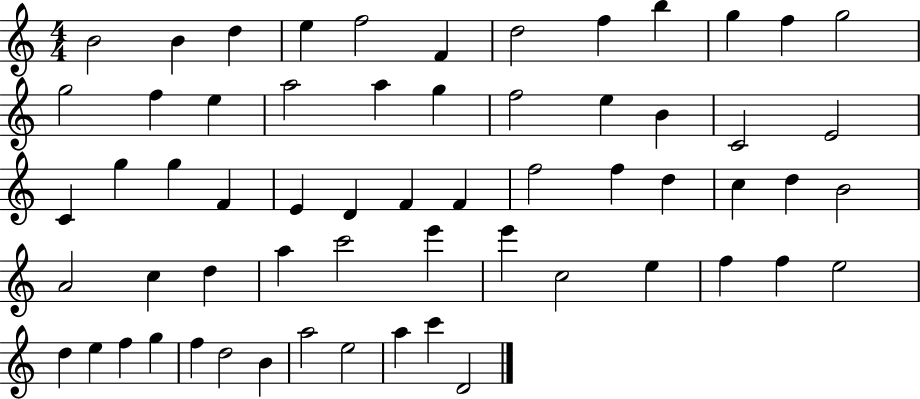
{
  \clef treble
  \numericTimeSignature
  \time 4/4
  \key c \major
  b'2 b'4 d''4 | e''4 f''2 f'4 | d''2 f''4 b''4 | g''4 f''4 g''2 | \break g''2 f''4 e''4 | a''2 a''4 g''4 | f''2 e''4 b'4 | c'2 e'2 | \break c'4 g''4 g''4 f'4 | e'4 d'4 f'4 f'4 | f''2 f''4 d''4 | c''4 d''4 b'2 | \break a'2 c''4 d''4 | a''4 c'''2 e'''4 | e'''4 c''2 e''4 | f''4 f''4 e''2 | \break d''4 e''4 f''4 g''4 | f''4 d''2 b'4 | a''2 e''2 | a''4 c'''4 d'2 | \break \bar "|."
}